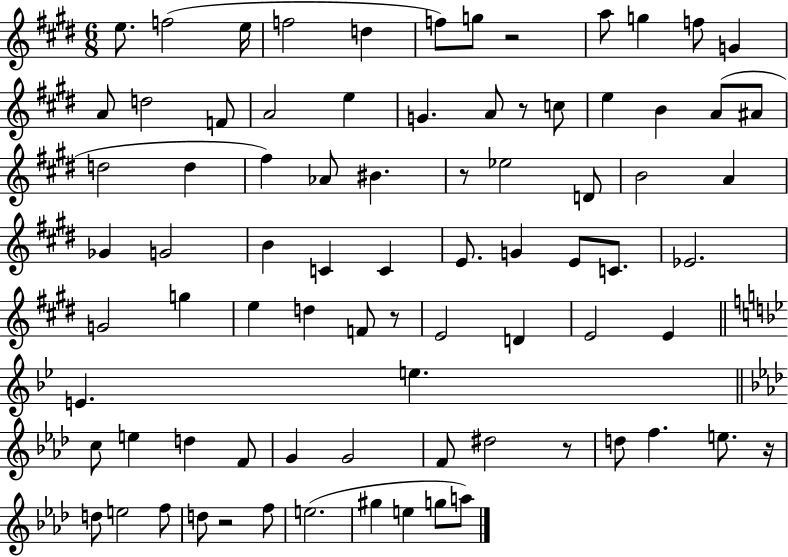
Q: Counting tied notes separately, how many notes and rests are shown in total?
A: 81